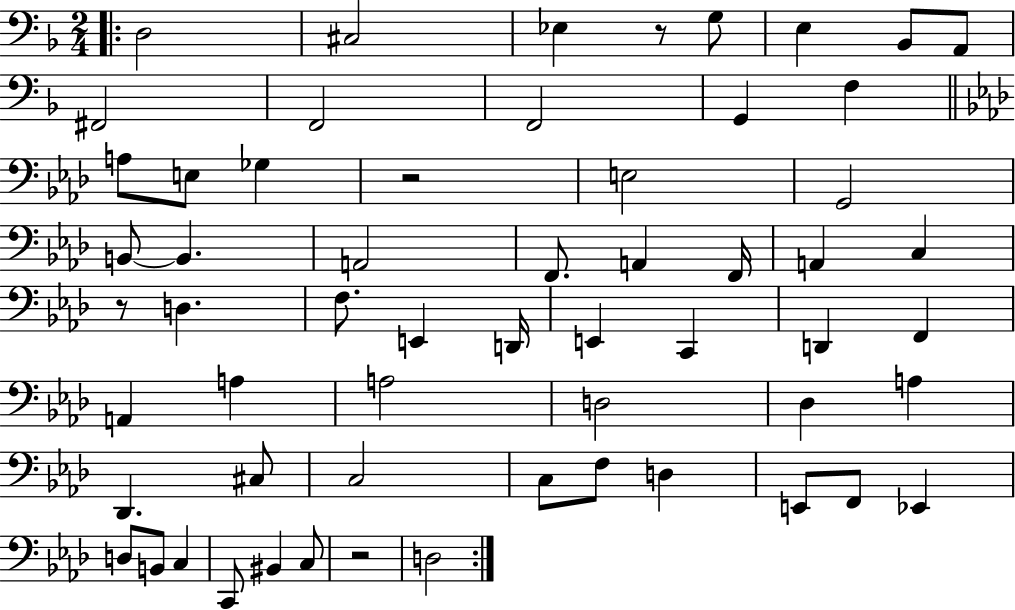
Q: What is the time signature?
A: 2/4